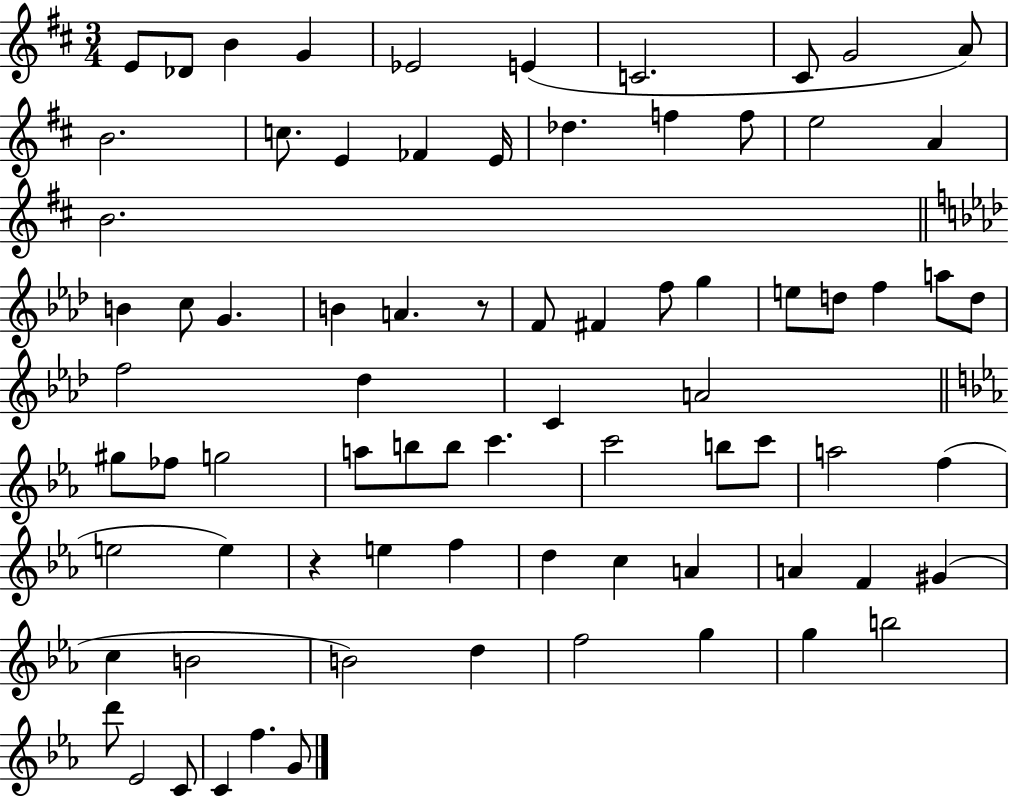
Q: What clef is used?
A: treble